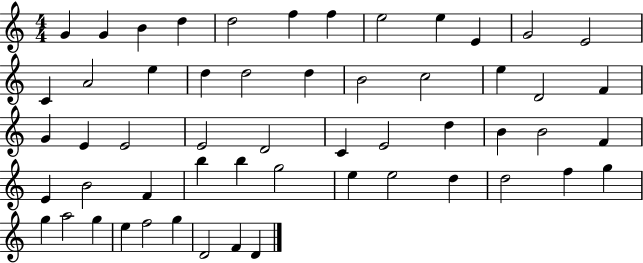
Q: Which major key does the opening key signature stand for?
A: C major